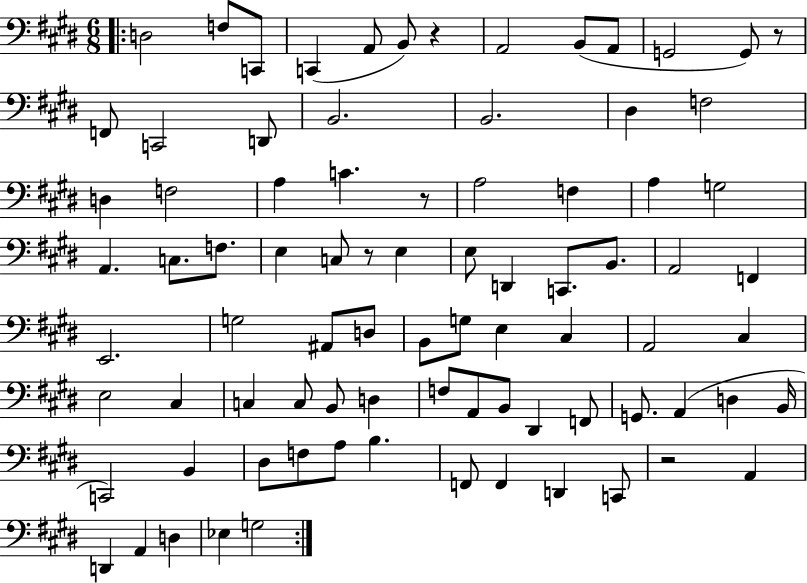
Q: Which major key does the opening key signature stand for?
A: E major